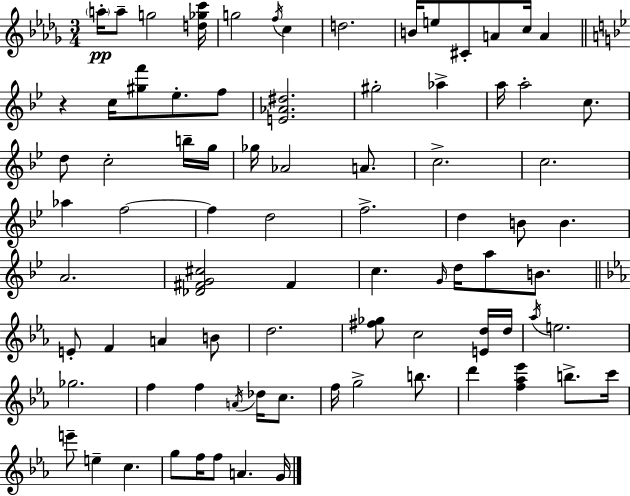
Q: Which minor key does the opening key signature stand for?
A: Bb minor